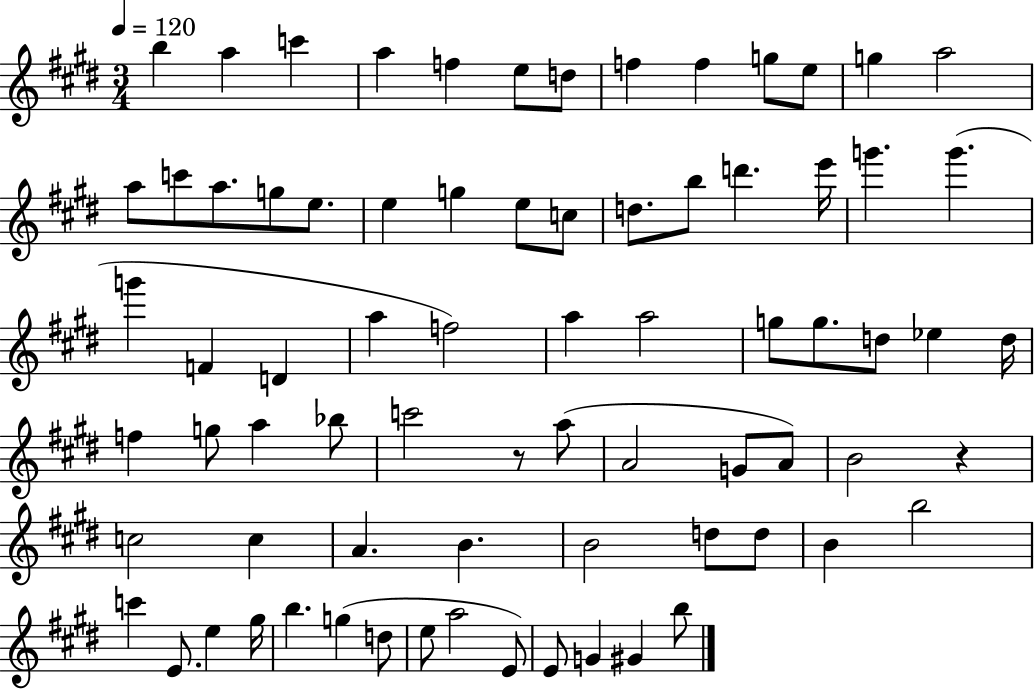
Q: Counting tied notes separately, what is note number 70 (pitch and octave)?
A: E4